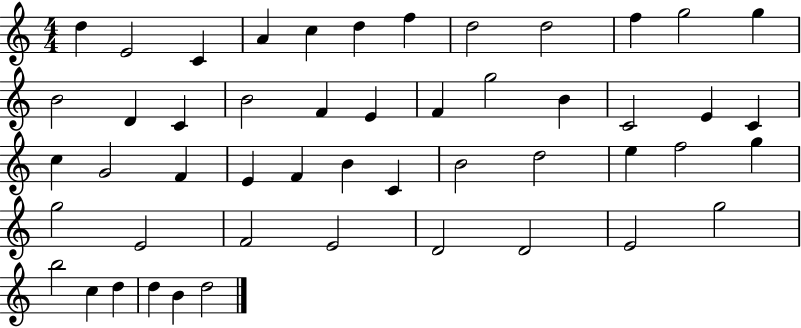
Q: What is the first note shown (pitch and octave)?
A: D5